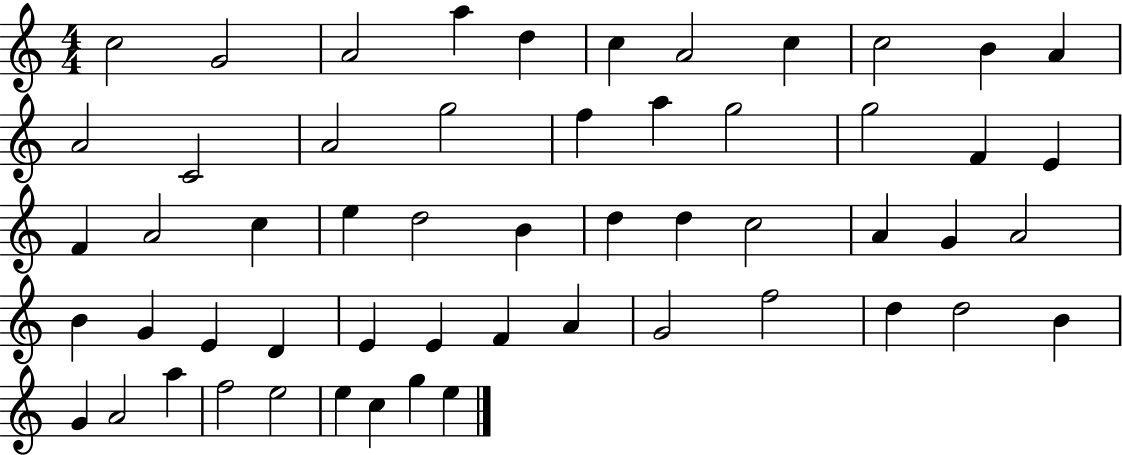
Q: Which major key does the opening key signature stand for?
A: C major